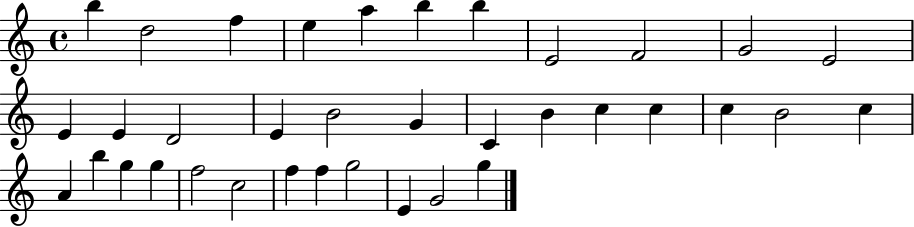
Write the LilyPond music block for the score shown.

{
  \clef treble
  \time 4/4
  \defaultTimeSignature
  \key c \major
  b''4 d''2 f''4 | e''4 a''4 b''4 b''4 | e'2 f'2 | g'2 e'2 | \break e'4 e'4 d'2 | e'4 b'2 g'4 | c'4 b'4 c''4 c''4 | c''4 b'2 c''4 | \break a'4 b''4 g''4 g''4 | f''2 c''2 | f''4 f''4 g''2 | e'4 g'2 g''4 | \break \bar "|."
}